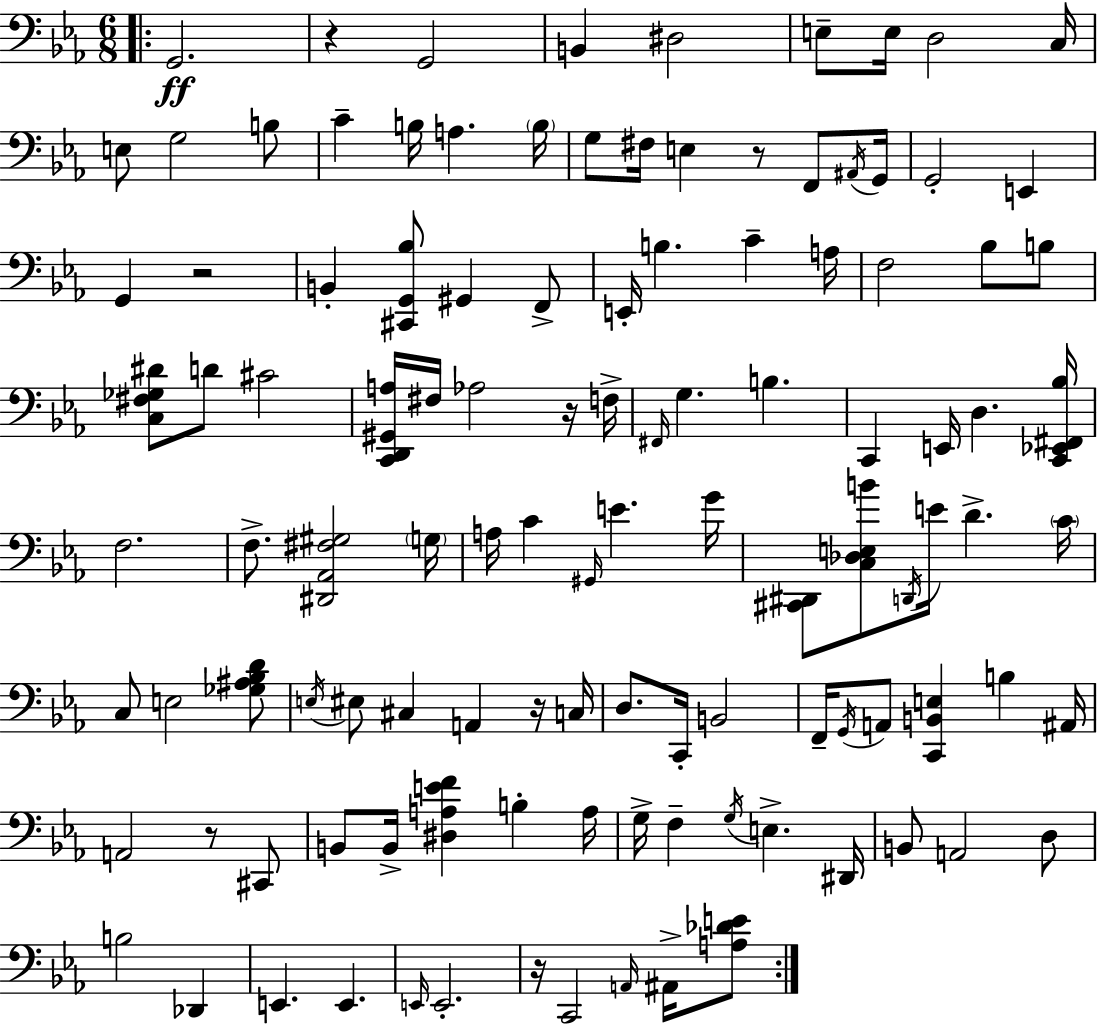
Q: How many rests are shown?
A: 7